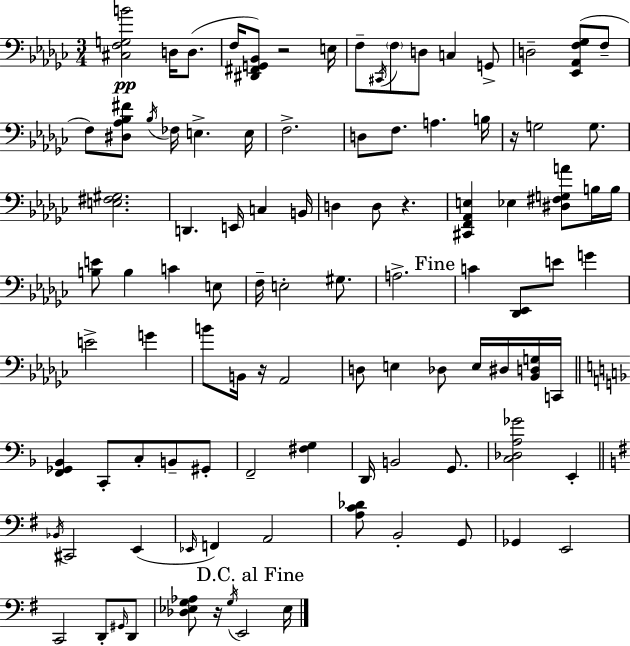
{
  \clef bass
  \numericTimeSignature
  \time 3/4
  \key ees \minor
  <cis f g b'>2\pp d16 d8.( | f16 <dis, fis, g, bes,>8) r2 e16 | f8-- \acciaccatura { cis,16 } \parenthesize f8 d8 c4 g,8-> | d2-- <ees, aes, f ges>8( f8-- | \break f8) <dis aes bes fis'>8 \acciaccatura { bes16 } fes16 e4.-> e16 | f2.-> | d8 f8. a4. b16 | r16 g2 g8. | \break <e fis gis>2. | d,4. e,16 c4 b,16 | d4 d8 r4. | <cis, f, aes, e>4 ees4 <dis fis g a'>8 b16 b16 | \break <b e'>8 b4 c'4 e8 | f16-- e2-. gis8. | a2.-> | \once \override Score.RehearsalMark.break-visibility = #begin-of-line-invisible \once \override Score.RehearsalMark.self-alignment-X = #RIGHT \mark "Fine" c'4 <des, ees,>8 e'8 g'4 | \break e'2-> g'4 | b'8 b,16 r16 aes,2 | d8 e4 des8 e16 dis16 <bes, d g>16 c,16 | \bar "||" \break \key d \minor <f, ges, bes,>4 c,8-. c8-. b,8-- gis,8-. | f,2-- <fis g>4 | d,16 b,2 g,8. | <c des a ges'>2 e,4-. | \break \bar "||" \break \key e \minor \acciaccatura { bes,16 } cis,2 e,4( | \grace { ees,16 } f,4) a,2 | <a c' des'>8 b,2-. g,8 | ges,4 e,2 | \break c,2 d,8-. \grace { gis,16 } d,8 | <des ees g aes>8 r16 \acciaccatura { g16 } e,2 ees16 | \once \override Score.RehearsalMark.break-visibility = #begin-of-line-invisible \once \override Score.RehearsalMark.self-alignment-X = #RIGHT \mark "D.C. al Fine" \bar "|."
}